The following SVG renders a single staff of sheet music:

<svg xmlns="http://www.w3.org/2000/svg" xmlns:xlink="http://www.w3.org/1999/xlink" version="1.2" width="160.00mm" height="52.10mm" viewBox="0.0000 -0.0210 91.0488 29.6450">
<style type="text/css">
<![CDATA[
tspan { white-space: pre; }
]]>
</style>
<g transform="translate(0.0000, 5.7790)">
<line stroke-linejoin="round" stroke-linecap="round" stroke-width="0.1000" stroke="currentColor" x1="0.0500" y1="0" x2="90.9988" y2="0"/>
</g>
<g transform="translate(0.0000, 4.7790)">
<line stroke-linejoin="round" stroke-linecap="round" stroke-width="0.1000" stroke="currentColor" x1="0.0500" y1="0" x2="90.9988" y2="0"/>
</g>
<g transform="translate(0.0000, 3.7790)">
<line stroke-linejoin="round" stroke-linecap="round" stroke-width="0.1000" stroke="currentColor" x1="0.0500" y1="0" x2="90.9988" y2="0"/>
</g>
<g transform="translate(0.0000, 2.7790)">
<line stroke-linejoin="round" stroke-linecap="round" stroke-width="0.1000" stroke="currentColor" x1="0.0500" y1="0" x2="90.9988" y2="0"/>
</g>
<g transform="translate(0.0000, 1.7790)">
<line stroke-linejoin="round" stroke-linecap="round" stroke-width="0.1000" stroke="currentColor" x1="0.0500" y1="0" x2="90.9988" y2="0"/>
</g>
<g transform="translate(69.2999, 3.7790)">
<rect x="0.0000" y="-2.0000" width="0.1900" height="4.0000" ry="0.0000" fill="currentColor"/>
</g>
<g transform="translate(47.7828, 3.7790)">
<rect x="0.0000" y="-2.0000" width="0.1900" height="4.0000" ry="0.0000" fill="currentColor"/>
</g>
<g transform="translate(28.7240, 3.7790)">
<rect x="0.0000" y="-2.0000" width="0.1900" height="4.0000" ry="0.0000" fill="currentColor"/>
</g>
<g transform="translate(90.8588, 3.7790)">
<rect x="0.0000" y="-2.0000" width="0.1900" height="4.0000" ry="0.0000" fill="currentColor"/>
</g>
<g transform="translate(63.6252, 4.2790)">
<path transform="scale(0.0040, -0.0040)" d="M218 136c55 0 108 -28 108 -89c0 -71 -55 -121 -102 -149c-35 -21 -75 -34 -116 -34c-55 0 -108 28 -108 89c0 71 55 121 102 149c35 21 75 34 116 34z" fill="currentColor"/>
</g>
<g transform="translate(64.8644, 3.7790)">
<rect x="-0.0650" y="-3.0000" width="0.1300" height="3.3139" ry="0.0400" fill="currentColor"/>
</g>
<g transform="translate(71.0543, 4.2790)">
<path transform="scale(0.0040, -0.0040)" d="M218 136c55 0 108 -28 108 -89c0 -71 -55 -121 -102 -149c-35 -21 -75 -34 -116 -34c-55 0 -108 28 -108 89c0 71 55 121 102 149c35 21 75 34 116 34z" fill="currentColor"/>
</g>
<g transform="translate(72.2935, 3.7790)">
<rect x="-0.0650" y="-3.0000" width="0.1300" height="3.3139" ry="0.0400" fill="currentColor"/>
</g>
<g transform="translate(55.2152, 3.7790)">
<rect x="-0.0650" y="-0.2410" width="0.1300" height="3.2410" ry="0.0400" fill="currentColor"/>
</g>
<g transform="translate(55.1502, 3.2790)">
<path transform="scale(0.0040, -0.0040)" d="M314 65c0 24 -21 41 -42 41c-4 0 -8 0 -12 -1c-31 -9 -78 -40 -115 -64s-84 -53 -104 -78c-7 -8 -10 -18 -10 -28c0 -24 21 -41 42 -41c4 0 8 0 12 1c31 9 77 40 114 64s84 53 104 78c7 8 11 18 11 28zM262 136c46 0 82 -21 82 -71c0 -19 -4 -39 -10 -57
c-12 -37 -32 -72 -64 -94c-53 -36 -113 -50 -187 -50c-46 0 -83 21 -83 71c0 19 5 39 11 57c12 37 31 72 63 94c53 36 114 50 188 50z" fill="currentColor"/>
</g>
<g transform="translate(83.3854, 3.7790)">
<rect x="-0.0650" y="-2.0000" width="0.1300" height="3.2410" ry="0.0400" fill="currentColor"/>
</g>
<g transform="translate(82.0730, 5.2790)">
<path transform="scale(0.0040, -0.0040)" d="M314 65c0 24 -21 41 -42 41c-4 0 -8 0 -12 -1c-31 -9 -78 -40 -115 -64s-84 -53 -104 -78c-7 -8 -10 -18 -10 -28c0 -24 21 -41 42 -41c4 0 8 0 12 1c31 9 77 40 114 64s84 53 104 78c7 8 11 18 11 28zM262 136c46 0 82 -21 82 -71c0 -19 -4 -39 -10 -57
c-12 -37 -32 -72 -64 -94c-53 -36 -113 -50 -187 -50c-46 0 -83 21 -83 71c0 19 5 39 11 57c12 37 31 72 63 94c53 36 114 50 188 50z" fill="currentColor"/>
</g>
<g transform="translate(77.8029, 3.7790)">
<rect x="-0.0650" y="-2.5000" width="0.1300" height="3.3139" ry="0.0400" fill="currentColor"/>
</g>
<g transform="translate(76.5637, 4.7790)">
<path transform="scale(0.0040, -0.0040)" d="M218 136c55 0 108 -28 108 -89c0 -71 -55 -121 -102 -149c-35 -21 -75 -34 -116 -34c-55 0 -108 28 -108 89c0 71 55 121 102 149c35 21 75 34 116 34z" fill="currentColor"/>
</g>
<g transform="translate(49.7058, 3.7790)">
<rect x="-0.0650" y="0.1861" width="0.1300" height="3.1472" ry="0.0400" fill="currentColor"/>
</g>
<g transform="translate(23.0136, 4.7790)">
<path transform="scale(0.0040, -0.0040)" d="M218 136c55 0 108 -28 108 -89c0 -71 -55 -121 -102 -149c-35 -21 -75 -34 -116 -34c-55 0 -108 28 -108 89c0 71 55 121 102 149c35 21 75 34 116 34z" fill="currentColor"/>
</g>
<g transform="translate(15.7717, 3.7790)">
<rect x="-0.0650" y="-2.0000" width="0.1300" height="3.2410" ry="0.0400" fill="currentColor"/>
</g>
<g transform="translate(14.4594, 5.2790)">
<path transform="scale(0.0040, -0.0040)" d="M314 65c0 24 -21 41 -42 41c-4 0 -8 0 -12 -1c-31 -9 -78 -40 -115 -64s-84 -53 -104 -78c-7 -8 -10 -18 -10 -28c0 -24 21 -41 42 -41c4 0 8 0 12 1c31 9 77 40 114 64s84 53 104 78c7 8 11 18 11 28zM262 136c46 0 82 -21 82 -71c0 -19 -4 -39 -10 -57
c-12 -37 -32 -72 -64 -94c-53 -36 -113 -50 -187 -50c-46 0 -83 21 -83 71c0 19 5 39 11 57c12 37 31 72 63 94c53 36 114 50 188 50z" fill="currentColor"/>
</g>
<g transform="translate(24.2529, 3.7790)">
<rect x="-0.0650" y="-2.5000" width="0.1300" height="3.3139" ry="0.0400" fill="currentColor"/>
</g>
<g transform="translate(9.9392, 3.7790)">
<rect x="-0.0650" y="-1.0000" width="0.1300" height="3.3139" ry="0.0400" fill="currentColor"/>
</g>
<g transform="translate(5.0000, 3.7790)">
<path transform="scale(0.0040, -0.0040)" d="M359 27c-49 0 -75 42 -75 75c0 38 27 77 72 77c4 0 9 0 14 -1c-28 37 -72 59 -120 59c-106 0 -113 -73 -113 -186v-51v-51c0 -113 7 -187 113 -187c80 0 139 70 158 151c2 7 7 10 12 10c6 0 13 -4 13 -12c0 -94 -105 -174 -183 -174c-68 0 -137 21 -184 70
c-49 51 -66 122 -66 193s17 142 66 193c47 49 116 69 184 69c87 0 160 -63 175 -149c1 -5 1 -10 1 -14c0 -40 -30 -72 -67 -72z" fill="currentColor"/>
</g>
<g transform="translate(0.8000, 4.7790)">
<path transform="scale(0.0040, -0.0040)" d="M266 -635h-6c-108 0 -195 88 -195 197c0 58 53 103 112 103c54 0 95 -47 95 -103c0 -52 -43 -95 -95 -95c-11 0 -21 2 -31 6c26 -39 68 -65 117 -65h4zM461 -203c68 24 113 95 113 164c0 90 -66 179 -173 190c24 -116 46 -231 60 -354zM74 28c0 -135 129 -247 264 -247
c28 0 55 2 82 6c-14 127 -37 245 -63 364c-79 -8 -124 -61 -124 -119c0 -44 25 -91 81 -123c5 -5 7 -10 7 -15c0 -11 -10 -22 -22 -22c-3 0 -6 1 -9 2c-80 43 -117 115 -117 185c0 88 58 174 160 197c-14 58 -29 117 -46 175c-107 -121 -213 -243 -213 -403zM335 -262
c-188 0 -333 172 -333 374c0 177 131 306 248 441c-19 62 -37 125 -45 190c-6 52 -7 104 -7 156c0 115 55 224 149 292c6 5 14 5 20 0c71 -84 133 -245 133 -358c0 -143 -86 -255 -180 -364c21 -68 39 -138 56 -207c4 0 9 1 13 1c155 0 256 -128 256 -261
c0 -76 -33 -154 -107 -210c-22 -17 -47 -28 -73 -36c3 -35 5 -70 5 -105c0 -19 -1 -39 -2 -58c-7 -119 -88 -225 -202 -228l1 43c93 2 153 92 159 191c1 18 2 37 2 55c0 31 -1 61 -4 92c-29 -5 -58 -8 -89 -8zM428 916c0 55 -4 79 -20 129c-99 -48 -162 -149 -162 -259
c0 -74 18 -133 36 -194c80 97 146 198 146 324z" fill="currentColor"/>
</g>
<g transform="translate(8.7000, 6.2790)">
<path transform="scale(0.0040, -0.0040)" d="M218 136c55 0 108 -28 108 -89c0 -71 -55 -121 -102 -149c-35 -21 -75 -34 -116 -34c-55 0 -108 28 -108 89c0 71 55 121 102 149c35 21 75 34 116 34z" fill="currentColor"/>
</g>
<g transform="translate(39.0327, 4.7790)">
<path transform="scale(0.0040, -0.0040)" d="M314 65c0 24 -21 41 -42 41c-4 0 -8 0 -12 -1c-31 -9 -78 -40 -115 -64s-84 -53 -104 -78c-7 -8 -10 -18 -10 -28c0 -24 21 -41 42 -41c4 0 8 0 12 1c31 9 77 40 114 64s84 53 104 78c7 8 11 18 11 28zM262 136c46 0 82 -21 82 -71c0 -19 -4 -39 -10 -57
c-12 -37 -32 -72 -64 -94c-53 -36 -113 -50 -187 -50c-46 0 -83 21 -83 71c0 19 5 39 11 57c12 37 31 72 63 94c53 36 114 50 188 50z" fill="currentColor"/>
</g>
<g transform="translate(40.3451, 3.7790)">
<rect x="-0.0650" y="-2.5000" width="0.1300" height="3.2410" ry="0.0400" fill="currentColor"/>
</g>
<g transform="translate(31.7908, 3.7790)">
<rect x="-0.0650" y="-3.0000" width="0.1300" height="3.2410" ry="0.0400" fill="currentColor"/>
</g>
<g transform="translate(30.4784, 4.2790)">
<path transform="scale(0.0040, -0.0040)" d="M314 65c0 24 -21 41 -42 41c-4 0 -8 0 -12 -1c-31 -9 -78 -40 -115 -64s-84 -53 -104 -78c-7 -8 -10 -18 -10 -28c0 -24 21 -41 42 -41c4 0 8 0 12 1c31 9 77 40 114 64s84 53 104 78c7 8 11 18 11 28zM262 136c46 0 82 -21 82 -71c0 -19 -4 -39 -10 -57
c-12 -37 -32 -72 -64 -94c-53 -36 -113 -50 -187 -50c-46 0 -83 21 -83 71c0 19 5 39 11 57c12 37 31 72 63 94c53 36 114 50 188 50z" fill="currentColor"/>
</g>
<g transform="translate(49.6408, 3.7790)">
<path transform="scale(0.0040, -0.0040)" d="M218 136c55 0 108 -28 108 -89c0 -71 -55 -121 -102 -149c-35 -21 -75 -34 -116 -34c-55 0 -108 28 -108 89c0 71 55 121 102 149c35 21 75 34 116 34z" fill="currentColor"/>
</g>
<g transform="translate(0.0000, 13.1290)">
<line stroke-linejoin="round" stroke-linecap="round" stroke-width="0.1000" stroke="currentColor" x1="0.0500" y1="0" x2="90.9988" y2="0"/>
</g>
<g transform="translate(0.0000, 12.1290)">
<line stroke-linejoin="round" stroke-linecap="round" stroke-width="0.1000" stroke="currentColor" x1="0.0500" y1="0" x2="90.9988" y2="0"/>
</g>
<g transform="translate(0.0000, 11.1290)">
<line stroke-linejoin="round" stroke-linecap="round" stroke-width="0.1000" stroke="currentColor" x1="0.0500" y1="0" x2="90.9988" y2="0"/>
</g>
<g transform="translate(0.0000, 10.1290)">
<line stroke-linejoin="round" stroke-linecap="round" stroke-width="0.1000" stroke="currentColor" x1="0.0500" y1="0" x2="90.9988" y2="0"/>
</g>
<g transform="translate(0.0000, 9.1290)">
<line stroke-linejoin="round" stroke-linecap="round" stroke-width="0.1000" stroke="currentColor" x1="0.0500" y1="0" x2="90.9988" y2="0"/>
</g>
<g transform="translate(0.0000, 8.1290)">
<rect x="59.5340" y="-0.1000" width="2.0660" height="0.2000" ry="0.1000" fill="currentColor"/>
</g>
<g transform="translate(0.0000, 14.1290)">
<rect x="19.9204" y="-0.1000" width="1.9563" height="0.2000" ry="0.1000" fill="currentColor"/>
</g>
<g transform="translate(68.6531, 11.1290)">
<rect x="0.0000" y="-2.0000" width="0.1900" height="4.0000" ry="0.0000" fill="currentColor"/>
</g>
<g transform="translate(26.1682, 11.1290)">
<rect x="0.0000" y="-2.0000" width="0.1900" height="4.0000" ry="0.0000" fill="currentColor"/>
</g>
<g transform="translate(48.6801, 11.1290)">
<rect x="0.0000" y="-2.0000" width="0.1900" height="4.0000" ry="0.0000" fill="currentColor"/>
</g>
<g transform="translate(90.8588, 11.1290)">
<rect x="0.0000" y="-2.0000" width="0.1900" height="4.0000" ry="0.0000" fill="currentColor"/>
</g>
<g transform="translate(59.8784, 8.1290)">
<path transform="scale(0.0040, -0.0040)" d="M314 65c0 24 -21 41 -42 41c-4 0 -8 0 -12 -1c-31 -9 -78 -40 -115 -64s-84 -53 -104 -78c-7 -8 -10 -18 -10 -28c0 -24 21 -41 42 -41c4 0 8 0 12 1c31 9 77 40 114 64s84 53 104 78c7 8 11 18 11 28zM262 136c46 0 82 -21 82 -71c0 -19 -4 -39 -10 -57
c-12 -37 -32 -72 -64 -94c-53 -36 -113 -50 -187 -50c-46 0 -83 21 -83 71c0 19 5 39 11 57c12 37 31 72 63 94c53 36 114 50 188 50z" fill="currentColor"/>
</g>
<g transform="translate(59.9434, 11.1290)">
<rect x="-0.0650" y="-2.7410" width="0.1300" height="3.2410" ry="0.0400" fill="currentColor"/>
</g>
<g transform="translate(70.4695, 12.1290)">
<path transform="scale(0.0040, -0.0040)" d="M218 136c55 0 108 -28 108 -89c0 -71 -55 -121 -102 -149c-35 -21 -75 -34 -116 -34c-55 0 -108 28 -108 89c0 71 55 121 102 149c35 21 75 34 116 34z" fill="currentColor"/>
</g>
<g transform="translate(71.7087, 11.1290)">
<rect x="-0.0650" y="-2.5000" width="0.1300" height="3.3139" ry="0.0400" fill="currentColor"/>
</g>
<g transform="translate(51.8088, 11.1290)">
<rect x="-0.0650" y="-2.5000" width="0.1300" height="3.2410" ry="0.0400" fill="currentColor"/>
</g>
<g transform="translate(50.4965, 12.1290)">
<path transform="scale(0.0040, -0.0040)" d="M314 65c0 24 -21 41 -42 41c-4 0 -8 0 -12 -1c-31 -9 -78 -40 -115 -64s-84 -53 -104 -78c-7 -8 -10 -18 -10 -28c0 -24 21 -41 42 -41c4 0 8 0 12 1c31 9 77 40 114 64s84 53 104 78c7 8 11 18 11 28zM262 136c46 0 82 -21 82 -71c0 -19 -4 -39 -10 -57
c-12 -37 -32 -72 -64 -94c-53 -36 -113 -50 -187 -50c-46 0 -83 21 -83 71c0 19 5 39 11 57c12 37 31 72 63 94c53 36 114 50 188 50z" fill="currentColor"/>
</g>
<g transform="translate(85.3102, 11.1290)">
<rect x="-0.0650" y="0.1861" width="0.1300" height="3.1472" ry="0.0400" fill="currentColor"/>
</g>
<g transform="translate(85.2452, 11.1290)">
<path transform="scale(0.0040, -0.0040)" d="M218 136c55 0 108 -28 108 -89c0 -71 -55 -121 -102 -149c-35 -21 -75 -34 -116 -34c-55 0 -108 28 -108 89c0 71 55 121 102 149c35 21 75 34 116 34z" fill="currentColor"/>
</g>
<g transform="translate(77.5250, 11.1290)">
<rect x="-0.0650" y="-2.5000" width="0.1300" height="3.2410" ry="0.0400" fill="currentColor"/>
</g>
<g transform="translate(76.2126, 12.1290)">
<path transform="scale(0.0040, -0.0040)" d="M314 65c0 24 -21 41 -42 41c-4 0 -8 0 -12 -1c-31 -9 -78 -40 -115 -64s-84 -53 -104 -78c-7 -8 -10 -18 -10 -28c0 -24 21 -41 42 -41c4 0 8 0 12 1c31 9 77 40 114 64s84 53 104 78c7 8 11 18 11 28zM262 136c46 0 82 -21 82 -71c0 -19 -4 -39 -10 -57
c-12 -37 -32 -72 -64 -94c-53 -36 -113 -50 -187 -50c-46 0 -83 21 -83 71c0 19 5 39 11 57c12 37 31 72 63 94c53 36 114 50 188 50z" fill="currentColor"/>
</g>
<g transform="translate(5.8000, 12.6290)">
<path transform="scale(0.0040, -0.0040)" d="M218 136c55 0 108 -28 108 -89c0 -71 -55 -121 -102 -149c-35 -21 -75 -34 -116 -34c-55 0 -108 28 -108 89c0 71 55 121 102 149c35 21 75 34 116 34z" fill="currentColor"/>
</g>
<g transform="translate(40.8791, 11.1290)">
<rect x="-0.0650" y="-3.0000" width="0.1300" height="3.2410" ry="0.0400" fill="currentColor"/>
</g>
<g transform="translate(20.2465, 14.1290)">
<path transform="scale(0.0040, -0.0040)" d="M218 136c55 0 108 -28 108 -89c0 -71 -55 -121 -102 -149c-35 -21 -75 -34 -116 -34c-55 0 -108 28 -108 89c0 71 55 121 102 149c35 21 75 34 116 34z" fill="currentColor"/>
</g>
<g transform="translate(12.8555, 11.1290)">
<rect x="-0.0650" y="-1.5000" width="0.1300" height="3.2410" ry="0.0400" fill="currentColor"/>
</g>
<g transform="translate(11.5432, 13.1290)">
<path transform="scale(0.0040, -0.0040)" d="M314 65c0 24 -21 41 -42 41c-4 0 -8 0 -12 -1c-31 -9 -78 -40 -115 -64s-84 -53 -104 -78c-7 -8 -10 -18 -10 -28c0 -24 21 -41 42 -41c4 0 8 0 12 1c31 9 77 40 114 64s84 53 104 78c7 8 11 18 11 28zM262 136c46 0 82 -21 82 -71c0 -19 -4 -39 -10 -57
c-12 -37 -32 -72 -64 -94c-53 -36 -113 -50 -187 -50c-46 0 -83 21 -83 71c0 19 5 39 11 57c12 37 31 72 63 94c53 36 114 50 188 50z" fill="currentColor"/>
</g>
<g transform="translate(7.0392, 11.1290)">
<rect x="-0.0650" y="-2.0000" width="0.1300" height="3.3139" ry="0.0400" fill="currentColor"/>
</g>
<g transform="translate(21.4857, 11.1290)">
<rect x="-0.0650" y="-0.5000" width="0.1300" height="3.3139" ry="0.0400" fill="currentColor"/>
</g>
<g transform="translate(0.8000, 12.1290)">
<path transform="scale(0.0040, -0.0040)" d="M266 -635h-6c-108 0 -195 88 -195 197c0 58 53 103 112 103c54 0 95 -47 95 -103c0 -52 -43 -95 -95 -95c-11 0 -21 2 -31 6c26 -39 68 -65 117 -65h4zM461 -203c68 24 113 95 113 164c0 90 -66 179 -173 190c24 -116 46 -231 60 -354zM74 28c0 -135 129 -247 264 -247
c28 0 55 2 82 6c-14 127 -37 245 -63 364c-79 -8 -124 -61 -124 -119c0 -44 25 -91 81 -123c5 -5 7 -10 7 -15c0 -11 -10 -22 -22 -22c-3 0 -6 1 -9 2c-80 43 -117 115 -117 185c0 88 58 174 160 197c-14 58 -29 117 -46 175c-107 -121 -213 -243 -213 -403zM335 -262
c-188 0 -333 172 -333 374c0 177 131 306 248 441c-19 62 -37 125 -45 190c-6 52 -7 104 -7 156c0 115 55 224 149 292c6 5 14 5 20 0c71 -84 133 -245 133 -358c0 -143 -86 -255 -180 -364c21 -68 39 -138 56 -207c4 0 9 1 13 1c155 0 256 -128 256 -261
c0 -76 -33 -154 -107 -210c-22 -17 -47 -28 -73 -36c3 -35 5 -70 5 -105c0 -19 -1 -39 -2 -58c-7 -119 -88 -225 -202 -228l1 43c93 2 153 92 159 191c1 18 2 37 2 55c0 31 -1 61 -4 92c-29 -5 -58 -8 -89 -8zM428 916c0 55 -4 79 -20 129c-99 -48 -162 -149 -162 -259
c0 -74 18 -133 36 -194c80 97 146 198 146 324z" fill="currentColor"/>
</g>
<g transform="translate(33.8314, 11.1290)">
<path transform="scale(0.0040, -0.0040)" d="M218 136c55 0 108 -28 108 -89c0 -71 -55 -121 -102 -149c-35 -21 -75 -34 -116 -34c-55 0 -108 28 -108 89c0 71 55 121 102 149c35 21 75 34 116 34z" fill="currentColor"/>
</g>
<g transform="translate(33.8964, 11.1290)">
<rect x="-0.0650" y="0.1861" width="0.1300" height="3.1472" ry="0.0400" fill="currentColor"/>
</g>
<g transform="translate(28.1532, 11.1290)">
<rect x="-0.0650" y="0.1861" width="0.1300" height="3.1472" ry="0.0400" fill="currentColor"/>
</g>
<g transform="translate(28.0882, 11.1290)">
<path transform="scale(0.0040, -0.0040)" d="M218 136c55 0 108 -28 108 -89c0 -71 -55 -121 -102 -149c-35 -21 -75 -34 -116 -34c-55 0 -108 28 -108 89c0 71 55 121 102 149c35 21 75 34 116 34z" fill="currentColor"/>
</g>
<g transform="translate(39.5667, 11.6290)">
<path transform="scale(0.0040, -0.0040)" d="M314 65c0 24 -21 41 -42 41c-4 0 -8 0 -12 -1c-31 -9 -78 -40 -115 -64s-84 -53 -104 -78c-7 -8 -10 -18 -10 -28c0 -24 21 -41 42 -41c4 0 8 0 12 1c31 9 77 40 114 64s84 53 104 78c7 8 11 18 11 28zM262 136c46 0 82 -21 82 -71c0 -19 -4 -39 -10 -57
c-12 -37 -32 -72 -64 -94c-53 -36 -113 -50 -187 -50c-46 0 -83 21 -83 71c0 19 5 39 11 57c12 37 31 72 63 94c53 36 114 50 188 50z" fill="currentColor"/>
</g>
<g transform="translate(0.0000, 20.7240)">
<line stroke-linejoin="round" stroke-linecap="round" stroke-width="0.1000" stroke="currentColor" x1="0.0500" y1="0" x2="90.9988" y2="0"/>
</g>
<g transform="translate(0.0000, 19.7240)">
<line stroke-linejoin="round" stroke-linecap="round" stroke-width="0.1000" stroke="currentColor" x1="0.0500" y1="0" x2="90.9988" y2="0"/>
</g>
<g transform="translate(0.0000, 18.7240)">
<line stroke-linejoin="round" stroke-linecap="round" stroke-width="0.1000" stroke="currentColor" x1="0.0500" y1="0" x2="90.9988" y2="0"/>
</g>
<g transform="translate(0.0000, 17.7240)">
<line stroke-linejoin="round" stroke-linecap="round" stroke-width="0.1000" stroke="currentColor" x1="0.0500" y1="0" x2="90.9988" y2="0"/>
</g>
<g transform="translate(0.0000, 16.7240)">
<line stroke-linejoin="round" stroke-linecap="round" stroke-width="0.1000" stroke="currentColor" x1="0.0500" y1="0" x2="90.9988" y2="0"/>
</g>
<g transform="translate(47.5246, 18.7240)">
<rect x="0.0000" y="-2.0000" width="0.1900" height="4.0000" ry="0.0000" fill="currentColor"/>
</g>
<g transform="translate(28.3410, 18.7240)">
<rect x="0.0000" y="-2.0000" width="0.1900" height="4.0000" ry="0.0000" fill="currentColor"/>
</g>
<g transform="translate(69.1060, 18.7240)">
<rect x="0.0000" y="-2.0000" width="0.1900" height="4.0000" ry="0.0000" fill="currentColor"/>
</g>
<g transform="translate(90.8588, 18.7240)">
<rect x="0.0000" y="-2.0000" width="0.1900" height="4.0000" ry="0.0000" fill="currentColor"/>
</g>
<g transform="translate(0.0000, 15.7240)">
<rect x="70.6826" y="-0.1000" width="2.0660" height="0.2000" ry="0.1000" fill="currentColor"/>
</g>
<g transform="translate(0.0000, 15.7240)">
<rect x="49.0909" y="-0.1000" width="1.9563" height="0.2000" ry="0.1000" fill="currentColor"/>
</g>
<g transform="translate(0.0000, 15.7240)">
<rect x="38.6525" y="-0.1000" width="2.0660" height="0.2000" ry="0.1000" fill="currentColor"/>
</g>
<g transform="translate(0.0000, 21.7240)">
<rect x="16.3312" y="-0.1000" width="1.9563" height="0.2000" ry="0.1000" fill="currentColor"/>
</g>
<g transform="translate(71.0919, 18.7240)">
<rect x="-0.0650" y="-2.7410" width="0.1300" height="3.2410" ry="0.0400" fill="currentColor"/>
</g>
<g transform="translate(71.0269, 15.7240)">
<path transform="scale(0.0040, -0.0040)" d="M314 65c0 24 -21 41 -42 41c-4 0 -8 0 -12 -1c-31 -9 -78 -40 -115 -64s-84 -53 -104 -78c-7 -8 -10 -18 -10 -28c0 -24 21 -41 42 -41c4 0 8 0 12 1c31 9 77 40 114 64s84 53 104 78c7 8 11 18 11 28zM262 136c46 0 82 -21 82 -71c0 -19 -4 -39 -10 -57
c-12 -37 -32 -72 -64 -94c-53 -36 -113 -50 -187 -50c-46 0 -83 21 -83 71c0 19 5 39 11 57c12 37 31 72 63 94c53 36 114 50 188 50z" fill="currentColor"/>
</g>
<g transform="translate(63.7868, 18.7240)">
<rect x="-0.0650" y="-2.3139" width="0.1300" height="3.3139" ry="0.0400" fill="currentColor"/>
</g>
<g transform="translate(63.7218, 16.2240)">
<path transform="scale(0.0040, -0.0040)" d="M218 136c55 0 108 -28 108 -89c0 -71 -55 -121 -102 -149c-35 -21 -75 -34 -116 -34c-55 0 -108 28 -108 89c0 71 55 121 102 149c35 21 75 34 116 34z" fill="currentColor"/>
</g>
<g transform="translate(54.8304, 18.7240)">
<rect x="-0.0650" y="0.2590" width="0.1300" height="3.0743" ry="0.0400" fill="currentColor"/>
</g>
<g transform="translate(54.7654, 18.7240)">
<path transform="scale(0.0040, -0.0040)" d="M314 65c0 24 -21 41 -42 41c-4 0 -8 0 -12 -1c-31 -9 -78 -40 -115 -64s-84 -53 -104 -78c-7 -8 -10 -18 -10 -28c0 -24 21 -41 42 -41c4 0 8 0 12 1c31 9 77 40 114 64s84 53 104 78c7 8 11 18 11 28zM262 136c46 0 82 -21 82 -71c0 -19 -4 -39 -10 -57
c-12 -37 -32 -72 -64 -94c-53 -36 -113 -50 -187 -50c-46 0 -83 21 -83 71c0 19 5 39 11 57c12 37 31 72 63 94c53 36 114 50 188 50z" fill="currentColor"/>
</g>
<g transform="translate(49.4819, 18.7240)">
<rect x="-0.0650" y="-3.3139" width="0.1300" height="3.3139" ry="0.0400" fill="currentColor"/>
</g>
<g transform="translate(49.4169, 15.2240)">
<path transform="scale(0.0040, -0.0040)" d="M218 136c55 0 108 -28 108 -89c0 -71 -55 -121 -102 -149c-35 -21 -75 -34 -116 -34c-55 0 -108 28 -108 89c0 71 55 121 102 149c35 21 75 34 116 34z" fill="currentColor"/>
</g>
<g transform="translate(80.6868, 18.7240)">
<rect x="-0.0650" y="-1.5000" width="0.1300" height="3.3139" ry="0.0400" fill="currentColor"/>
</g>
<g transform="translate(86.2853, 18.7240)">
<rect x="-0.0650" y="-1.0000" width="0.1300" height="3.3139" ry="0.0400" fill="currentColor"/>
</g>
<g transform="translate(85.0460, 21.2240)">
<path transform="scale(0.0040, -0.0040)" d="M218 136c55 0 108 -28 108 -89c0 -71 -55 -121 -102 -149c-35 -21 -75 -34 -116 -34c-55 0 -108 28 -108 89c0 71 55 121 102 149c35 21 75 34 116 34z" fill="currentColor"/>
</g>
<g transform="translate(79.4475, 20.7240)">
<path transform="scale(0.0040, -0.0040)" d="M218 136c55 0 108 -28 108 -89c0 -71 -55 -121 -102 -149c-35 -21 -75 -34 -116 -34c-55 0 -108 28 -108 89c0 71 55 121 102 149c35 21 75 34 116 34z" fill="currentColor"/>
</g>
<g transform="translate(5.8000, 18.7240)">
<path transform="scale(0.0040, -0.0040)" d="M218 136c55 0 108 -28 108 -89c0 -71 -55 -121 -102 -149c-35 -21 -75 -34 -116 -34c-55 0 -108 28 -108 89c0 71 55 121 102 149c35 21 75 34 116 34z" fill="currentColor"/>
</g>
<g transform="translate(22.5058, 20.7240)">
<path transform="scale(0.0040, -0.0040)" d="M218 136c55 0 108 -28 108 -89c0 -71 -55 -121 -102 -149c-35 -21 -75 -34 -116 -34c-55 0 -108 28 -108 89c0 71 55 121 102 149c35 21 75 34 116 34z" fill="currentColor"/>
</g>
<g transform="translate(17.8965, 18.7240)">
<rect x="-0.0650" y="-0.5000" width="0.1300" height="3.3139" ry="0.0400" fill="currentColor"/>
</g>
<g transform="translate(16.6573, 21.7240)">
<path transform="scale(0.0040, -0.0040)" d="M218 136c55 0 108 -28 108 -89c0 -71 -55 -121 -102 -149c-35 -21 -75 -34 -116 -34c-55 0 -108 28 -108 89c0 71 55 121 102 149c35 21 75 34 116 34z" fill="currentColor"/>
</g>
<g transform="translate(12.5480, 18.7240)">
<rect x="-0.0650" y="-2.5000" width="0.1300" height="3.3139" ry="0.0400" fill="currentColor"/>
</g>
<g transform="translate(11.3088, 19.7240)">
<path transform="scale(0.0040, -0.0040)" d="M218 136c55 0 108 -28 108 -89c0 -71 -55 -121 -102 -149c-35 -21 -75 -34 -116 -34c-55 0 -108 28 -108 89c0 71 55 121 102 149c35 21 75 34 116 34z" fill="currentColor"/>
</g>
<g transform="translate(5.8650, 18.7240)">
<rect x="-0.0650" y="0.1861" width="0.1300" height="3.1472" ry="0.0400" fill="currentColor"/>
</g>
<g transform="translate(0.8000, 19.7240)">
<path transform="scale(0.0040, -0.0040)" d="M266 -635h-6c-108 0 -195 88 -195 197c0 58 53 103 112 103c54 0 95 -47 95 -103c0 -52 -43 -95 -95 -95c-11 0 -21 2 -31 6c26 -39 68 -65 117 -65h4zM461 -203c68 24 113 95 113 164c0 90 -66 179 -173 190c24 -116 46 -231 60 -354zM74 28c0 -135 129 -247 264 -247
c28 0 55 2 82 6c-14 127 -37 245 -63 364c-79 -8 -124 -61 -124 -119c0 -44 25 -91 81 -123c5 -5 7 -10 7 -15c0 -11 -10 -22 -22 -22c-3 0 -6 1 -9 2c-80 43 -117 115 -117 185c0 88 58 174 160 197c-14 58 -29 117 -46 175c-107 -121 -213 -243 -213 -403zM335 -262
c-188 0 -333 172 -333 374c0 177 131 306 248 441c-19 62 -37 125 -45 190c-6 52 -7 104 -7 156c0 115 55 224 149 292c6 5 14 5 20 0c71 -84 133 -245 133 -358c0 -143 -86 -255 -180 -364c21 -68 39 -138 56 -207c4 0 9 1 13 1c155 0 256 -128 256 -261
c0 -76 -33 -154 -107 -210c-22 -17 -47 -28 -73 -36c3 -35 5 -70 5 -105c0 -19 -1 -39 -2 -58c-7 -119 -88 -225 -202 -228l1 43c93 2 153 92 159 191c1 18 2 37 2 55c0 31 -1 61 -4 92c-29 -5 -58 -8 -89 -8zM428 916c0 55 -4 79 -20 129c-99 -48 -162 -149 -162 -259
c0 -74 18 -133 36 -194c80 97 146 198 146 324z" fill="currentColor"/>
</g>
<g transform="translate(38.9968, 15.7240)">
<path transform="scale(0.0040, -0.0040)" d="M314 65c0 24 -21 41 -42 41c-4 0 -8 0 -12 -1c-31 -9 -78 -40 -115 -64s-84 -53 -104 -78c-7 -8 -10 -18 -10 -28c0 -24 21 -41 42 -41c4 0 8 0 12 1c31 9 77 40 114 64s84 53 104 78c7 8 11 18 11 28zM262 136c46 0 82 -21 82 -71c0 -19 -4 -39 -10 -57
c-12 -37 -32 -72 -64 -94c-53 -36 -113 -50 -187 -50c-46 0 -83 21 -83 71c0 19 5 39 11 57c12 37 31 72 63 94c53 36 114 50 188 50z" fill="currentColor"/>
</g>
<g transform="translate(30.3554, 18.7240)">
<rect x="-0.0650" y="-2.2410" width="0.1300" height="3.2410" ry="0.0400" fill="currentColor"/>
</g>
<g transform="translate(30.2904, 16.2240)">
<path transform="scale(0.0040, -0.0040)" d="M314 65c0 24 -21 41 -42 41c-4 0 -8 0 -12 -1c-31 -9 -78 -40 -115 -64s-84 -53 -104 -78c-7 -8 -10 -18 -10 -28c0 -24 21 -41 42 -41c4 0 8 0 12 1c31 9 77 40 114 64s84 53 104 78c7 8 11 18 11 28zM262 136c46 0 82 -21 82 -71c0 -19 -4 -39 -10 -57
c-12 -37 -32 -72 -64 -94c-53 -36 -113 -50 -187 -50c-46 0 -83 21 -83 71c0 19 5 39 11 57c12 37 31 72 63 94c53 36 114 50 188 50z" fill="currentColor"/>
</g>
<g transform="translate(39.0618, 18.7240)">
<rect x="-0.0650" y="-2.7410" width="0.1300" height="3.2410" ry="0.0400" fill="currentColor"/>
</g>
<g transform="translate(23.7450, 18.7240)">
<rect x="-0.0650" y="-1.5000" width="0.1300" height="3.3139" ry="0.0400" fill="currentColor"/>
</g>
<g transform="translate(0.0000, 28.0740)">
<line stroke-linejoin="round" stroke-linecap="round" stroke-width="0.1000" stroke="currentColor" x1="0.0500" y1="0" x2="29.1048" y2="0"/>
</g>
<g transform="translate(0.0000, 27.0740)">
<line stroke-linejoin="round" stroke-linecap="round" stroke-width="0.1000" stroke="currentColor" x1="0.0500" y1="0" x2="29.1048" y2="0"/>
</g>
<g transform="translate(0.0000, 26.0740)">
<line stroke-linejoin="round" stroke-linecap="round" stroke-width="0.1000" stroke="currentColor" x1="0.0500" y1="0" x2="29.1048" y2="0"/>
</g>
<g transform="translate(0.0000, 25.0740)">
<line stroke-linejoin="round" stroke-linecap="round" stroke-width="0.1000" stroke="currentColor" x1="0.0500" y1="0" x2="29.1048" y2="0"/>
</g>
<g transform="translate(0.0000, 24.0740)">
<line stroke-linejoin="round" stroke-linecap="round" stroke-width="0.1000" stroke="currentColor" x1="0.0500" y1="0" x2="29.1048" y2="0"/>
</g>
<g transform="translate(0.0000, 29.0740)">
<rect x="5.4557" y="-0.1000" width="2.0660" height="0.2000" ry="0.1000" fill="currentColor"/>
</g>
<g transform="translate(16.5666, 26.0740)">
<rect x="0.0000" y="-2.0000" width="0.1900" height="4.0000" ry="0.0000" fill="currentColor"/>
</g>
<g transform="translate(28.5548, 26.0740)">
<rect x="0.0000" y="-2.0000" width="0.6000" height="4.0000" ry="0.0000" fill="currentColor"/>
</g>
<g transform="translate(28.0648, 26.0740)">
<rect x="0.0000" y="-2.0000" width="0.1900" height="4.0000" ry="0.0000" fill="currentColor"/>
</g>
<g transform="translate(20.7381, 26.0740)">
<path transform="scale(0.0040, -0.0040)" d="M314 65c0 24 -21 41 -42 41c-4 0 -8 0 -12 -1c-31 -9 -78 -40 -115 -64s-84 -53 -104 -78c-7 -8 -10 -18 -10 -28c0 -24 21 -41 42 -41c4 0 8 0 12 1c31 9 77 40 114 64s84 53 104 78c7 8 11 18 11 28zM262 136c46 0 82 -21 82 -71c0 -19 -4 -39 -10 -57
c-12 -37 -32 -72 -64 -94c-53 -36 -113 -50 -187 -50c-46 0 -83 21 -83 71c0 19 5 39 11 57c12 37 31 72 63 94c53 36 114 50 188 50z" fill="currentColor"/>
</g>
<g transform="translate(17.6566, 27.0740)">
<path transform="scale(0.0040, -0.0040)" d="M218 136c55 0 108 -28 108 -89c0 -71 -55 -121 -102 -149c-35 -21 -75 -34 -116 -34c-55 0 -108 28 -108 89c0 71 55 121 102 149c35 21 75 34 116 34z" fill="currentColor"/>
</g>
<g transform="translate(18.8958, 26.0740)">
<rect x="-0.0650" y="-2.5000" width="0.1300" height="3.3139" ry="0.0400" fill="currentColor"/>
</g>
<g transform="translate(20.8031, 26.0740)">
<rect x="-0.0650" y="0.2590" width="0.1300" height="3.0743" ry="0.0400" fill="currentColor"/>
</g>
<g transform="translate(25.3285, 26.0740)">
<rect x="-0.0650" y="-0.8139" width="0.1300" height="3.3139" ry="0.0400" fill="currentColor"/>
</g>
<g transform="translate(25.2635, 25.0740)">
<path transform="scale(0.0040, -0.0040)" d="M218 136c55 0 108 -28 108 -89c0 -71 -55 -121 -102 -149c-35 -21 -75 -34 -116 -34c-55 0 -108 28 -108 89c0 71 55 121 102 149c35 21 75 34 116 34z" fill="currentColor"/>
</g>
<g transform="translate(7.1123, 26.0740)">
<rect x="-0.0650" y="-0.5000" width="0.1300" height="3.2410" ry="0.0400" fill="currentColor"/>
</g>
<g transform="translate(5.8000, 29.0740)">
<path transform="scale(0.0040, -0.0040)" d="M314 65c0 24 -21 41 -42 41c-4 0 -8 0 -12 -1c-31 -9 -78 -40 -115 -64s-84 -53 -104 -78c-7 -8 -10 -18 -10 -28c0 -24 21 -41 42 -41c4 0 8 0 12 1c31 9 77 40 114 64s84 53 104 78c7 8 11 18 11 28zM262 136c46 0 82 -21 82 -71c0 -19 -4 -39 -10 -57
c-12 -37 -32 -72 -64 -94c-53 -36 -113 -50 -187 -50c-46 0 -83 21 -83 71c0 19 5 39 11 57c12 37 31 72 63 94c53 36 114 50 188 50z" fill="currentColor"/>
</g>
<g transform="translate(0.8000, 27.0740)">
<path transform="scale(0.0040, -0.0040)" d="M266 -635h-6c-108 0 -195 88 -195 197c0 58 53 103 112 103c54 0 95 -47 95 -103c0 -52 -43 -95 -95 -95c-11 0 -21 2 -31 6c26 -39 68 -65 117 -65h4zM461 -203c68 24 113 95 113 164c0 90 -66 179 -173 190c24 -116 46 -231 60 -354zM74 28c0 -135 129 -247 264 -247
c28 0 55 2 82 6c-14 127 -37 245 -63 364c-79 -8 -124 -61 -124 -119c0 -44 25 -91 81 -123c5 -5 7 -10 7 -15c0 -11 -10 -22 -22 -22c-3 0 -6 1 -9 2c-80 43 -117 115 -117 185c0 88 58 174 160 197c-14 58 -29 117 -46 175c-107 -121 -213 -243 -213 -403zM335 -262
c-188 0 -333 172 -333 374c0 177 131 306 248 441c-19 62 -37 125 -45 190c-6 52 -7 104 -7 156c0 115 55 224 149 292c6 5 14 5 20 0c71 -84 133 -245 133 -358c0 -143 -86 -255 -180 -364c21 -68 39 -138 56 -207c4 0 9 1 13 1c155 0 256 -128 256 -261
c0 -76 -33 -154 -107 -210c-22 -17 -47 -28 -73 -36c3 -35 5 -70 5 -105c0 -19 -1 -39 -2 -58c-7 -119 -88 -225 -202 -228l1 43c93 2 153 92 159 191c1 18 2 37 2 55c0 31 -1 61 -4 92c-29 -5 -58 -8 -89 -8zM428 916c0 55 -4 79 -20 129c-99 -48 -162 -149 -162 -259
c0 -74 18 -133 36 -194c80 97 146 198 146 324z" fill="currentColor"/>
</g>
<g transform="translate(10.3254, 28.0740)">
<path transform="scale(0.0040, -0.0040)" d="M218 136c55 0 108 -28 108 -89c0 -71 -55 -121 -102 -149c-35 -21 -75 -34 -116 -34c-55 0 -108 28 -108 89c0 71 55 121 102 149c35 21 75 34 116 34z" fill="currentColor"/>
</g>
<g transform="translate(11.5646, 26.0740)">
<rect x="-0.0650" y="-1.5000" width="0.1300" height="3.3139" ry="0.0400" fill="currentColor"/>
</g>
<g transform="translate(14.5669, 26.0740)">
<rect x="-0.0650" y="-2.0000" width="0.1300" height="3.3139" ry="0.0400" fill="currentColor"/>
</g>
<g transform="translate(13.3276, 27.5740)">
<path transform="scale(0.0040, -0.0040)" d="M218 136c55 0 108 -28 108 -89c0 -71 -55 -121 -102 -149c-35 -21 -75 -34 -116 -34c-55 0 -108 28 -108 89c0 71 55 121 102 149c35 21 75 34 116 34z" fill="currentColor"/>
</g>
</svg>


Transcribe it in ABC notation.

X:1
T:
M:C
L:1/8
K:C
D2 F4 G2 | A4 G4 | B2 c4 A2 | A2 G2 F4 |
F2 E4 C2 | B2 B2 A4 | G4 a4 | G2 G4 B2 |
B2 G2 C2 E2 | g4 a4 | b2 B4 g2 | a4 E2 D2 |
C4 E2 F2 | G2 B4 d2 |]